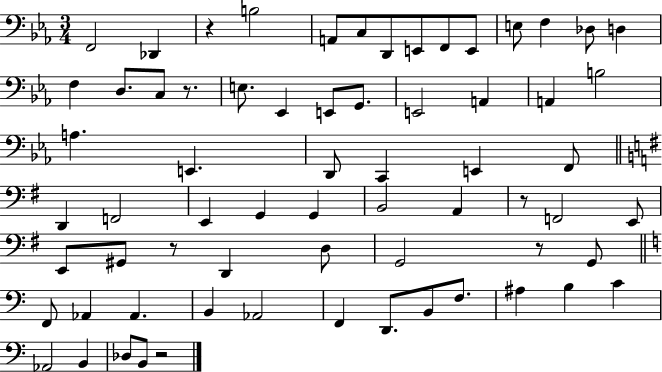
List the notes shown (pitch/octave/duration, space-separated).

F2/h Db2/q R/q B3/h A2/e C3/e D2/e E2/e F2/e E2/e E3/e F3/q Db3/e D3/q F3/q D3/e. C3/e R/e. E3/e. Eb2/q E2/e G2/e. E2/h A2/q A2/q B3/h A3/q. E2/q. D2/e C2/q E2/q F2/e D2/q F2/h E2/q G2/q G2/q B2/h A2/q R/e F2/h E2/e E2/e G#2/e R/e D2/q D3/e G2/h R/e G2/e F2/e Ab2/q Ab2/q. B2/q Ab2/h F2/q D2/e. B2/e F3/e. A#3/q B3/q C4/q Ab2/h B2/q Db3/e B2/e R/h